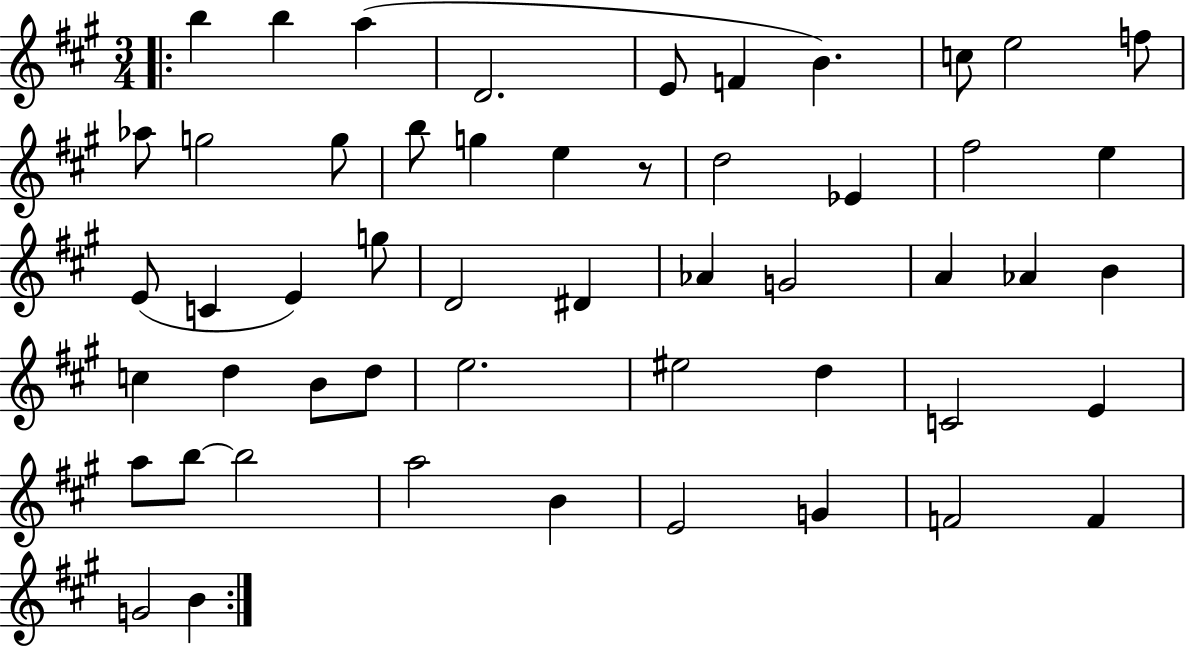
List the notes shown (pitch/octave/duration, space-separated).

B5/q B5/q A5/q D4/h. E4/e F4/q B4/q. C5/e E5/h F5/e Ab5/e G5/h G5/e B5/e G5/q E5/q R/e D5/h Eb4/q F#5/h E5/q E4/e C4/q E4/q G5/e D4/h D#4/q Ab4/q G4/h A4/q Ab4/q B4/q C5/q D5/q B4/e D5/e E5/h. E#5/h D5/q C4/h E4/q A5/e B5/e B5/h A5/h B4/q E4/h G4/q F4/h F4/q G4/h B4/q